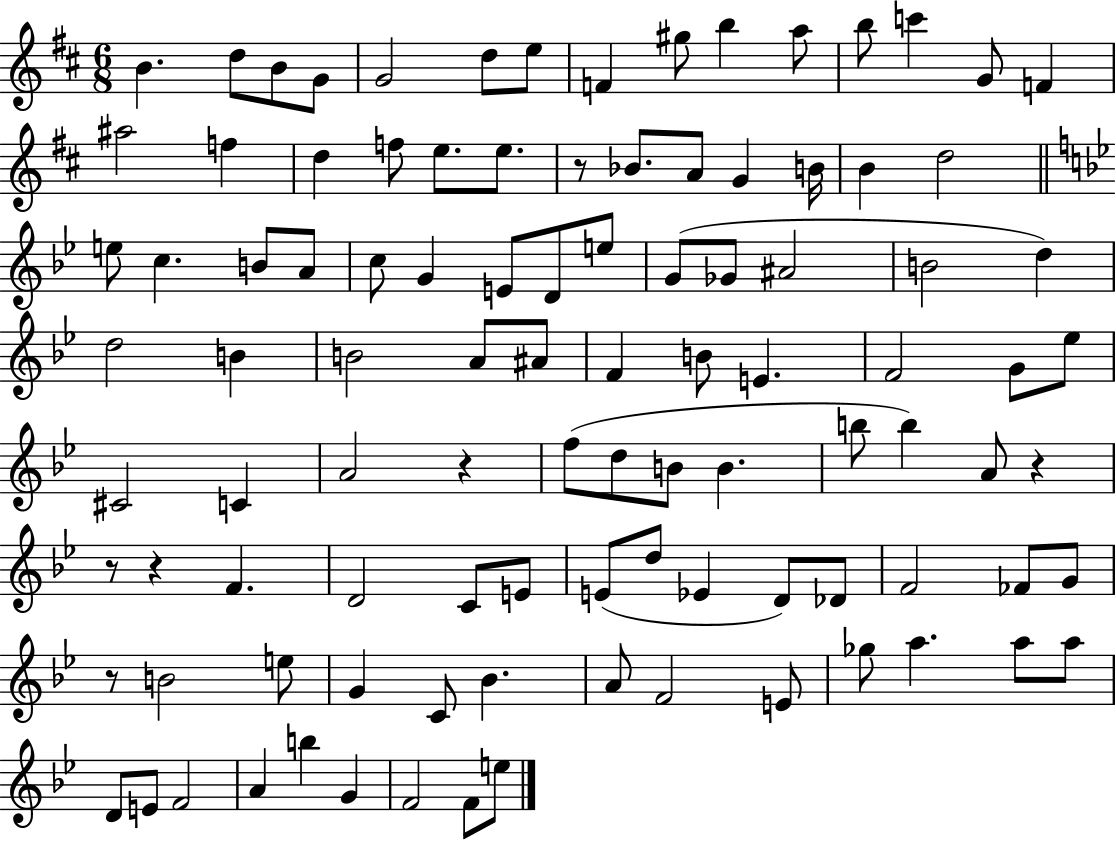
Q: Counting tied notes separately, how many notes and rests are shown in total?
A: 101